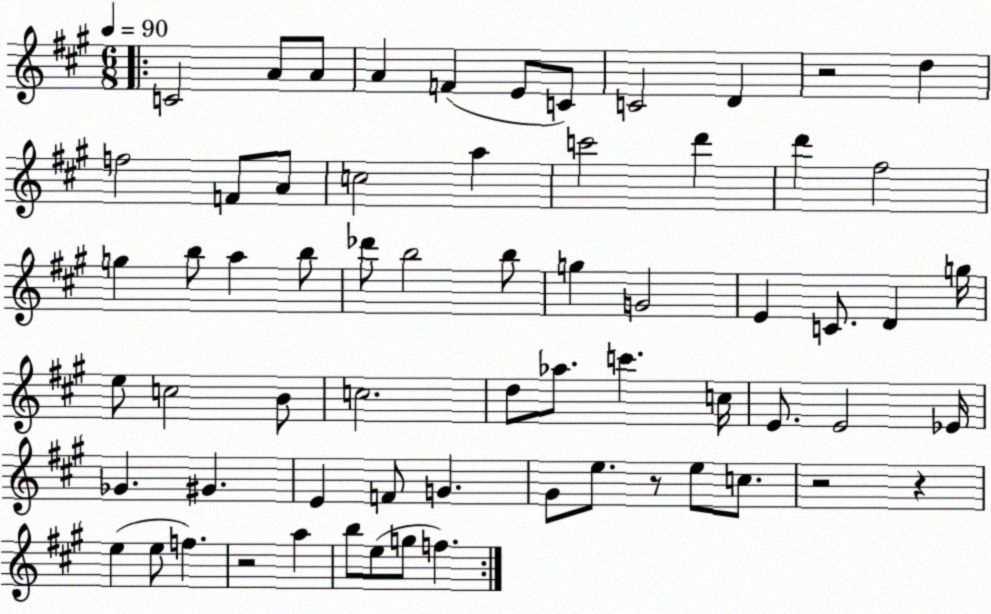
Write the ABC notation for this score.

X:1
T:
M:6/8
L:1/8
Q:1/4=90
K:A
|: =C4 A A | A2 (=F2 E =C) | =C4 D2 | z4 d2 |
=f4 =F A | =c4 a2 | =c'4 d'2 | d'2 f4 |
=g2 b a2 b | _d' b4 b | =g2 =G4 | E2 =C3/2 D2 =g/2 |
e =c4 B | =c6 | d _a3/2 =c'3 =c/2 | E3/2 E4 _E/2 |
_G3 ^G3 | E2 =F =G3 | G e3/2 z e =c3/2 | z4 z2 |
(e2 e =f3) | z4 a2 | b (e =g =f3) :|